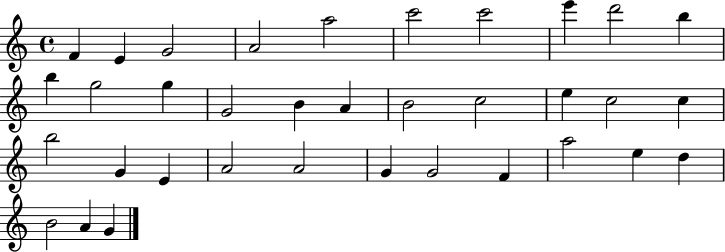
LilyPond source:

{
  \clef treble
  \time 4/4
  \defaultTimeSignature
  \key c \major
  f'4 e'4 g'2 | a'2 a''2 | c'''2 c'''2 | e'''4 d'''2 b''4 | \break b''4 g''2 g''4 | g'2 b'4 a'4 | b'2 c''2 | e''4 c''2 c''4 | \break b''2 g'4 e'4 | a'2 a'2 | g'4 g'2 f'4 | a''2 e''4 d''4 | \break b'2 a'4 g'4 | \bar "|."
}